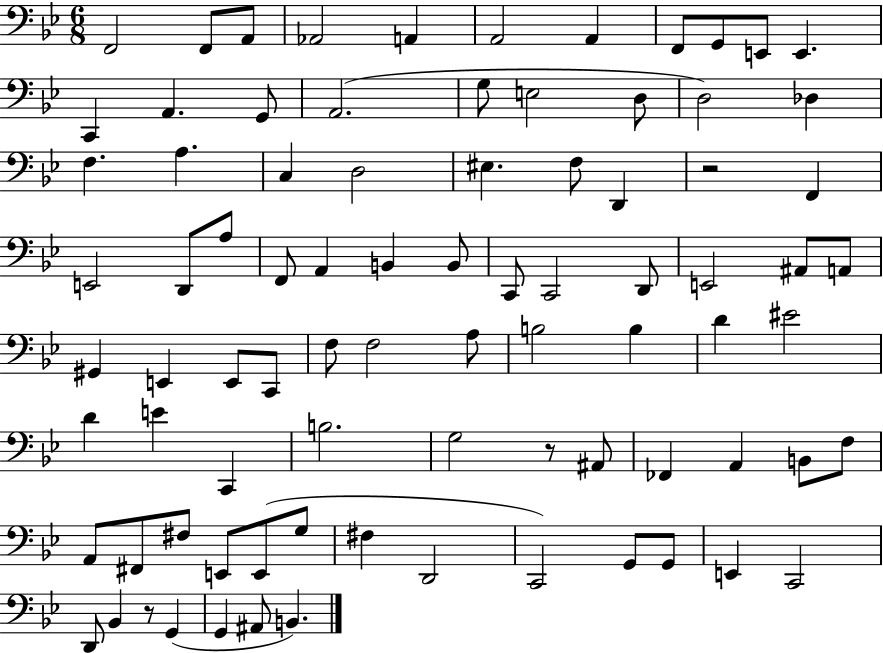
F2/h F2/e A2/e Ab2/h A2/q A2/h A2/q F2/e G2/e E2/e E2/q. C2/q A2/q. G2/e A2/h. G3/e E3/h D3/e D3/h Db3/q F3/q. A3/q. C3/q D3/h E#3/q. F3/e D2/q R/h F2/q E2/h D2/e A3/e F2/e A2/q B2/q B2/e C2/e C2/h D2/e E2/h A#2/e A2/e G#2/q E2/q E2/e C2/e F3/e F3/h A3/e B3/h B3/q D4/q E#4/h D4/q E4/q C2/q B3/h. G3/h R/e A#2/e Fb2/q A2/q B2/e F3/e A2/e F#2/e F#3/e E2/e E2/e G3/e F#3/q D2/h C2/h G2/e G2/e E2/q C2/h D2/e Bb2/q R/e G2/q G2/q A#2/e B2/q.